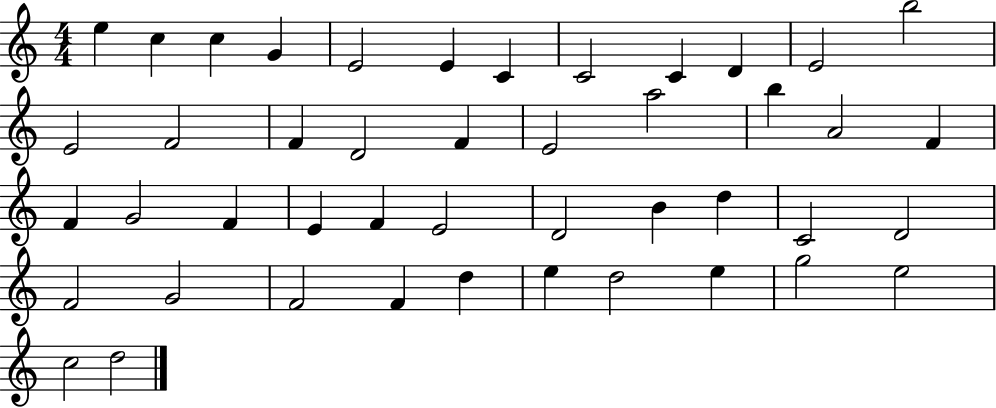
{
  \clef treble
  \numericTimeSignature
  \time 4/4
  \key c \major
  e''4 c''4 c''4 g'4 | e'2 e'4 c'4 | c'2 c'4 d'4 | e'2 b''2 | \break e'2 f'2 | f'4 d'2 f'4 | e'2 a''2 | b''4 a'2 f'4 | \break f'4 g'2 f'4 | e'4 f'4 e'2 | d'2 b'4 d''4 | c'2 d'2 | \break f'2 g'2 | f'2 f'4 d''4 | e''4 d''2 e''4 | g''2 e''2 | \break c''2 d''2 | \bar "|."
}